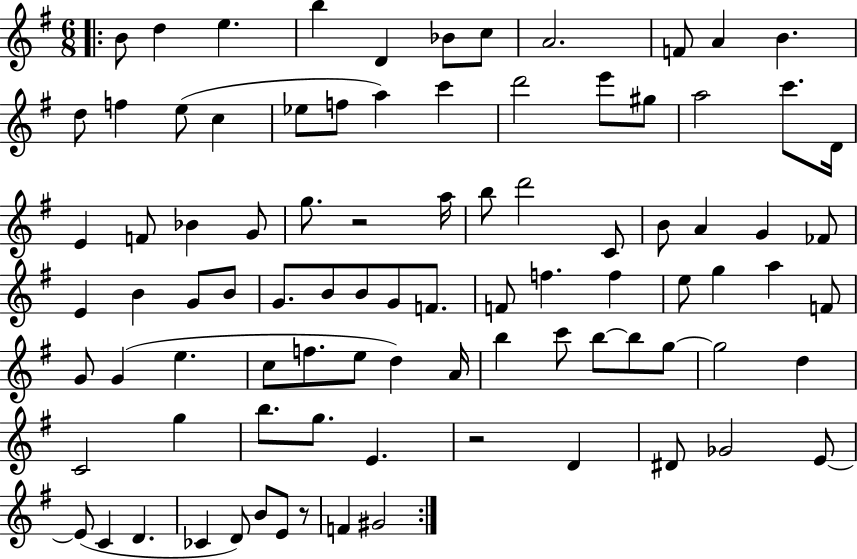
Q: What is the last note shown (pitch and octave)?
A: G#4